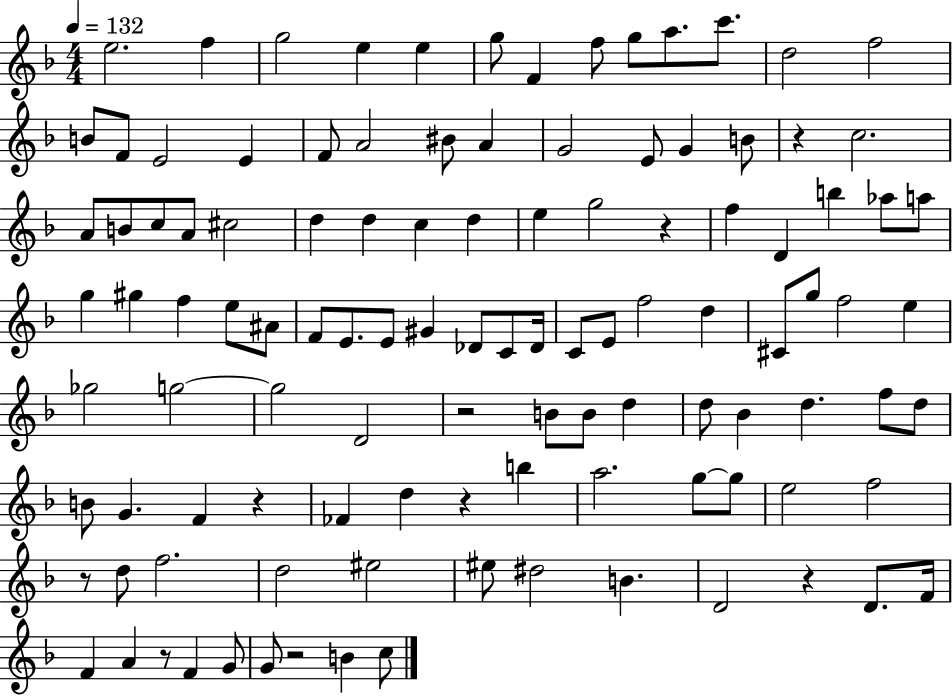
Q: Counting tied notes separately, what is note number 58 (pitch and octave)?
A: D5